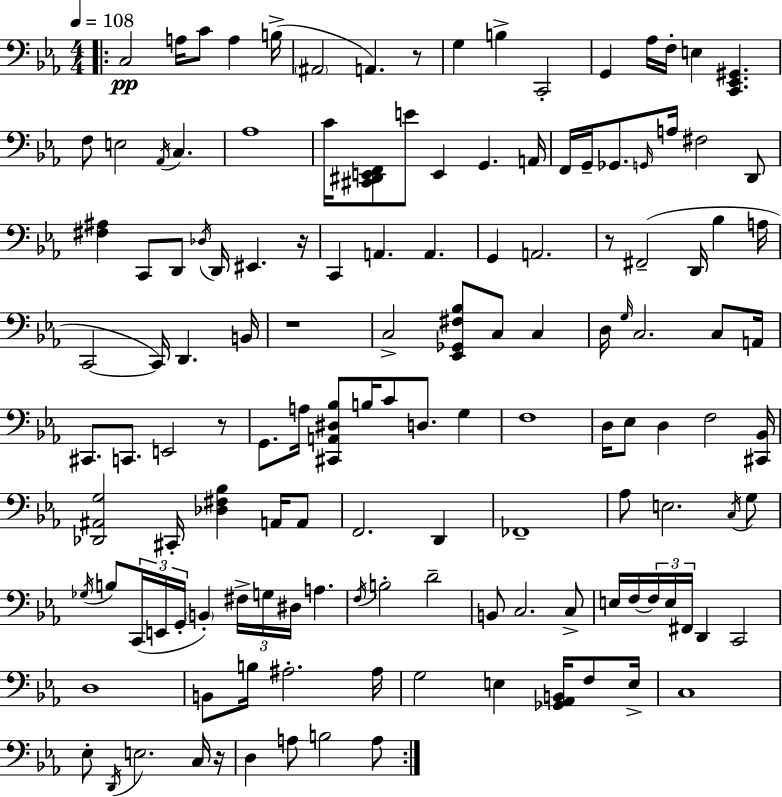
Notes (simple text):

C3/h A3/s C4/e A3/q B3/s A#2/h A2/q. R/e G3/q B3/q C2/h G2/q Ab3/s F3/s E3/q [C2,Eb2,G#2]/q. F3/e E3/h {Ab2/s} C3/q. Ab3/w C4/s [C#2,D#2,E2,F2]/e E4/e E2/q G2/q. A2/s F2/s G2/s Gb2/e. {G2/s} A3/s F#3/h D2/e [F#3,A#3]/q C2/e D2/e {Db3/s} D2/s E#2/q. R/s C2/q A2/q. A2/q. G2/q A2/h. R/e F#2/h D2/s Bb3/q A3/s C2/h C2/s D2/q. B2/s R/w C3/h [Eb2,Gb2,F#3,Bb3]/e C3/e C3/q D3/s {G3/s} C3/h. C3/e A2/s C#2/e. C2/e. E2/h R/e G2/e. A3/s [C#2,A2,D#3,Bb3]/e B3/s C4/e D3/e. G3/q F3/w D3/s Eb3/e D3/q F3/h [C#2,Bb2]/s [Db2,A#2,G3]/h C#2/s [Db3,F#3,Bb3]/q A2/s A2/e F2/h. D2/q Fb2/w Ab3/e E3/h. {C3/s} G3/e {Gb3/s} B3/e 3(C2/s E2/s G2/s) B2/q 3(F#3/s G3/s D#3/s) A3/q. {F3/s} B3/h D4/h B2/e C3/h. C3/e E3/s F3/s 3(F3/s E3/s F#2/s) D2/q C2/h D3/w B2/e B3/s A#3/h. A#3/s G3/h E3/q [Gb2,Ab2,B2]/s F3/e E3/s C3/w Eb3/e {D2/s} E3/h. C3/s R/s D3/q A3/e B3/h A3/e